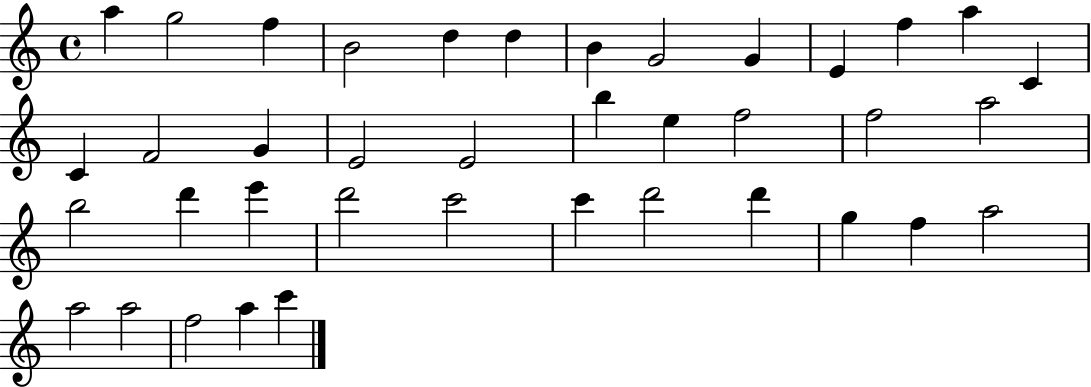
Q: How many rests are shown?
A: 0